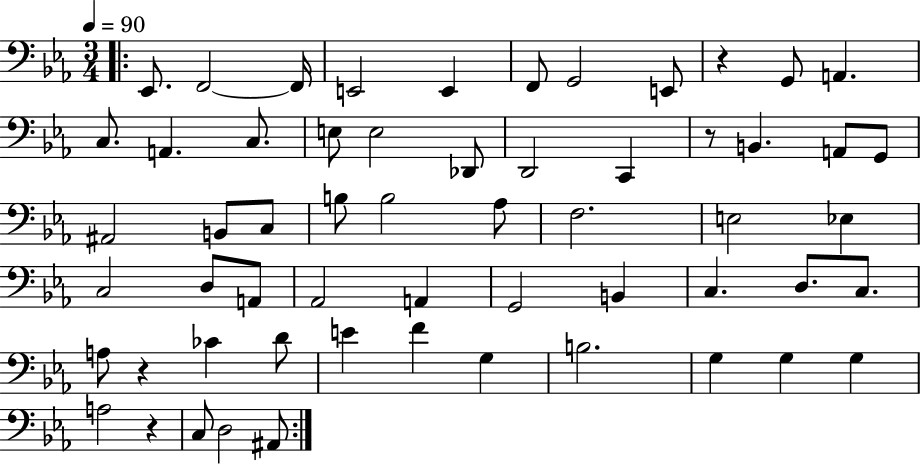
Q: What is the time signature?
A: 3/4